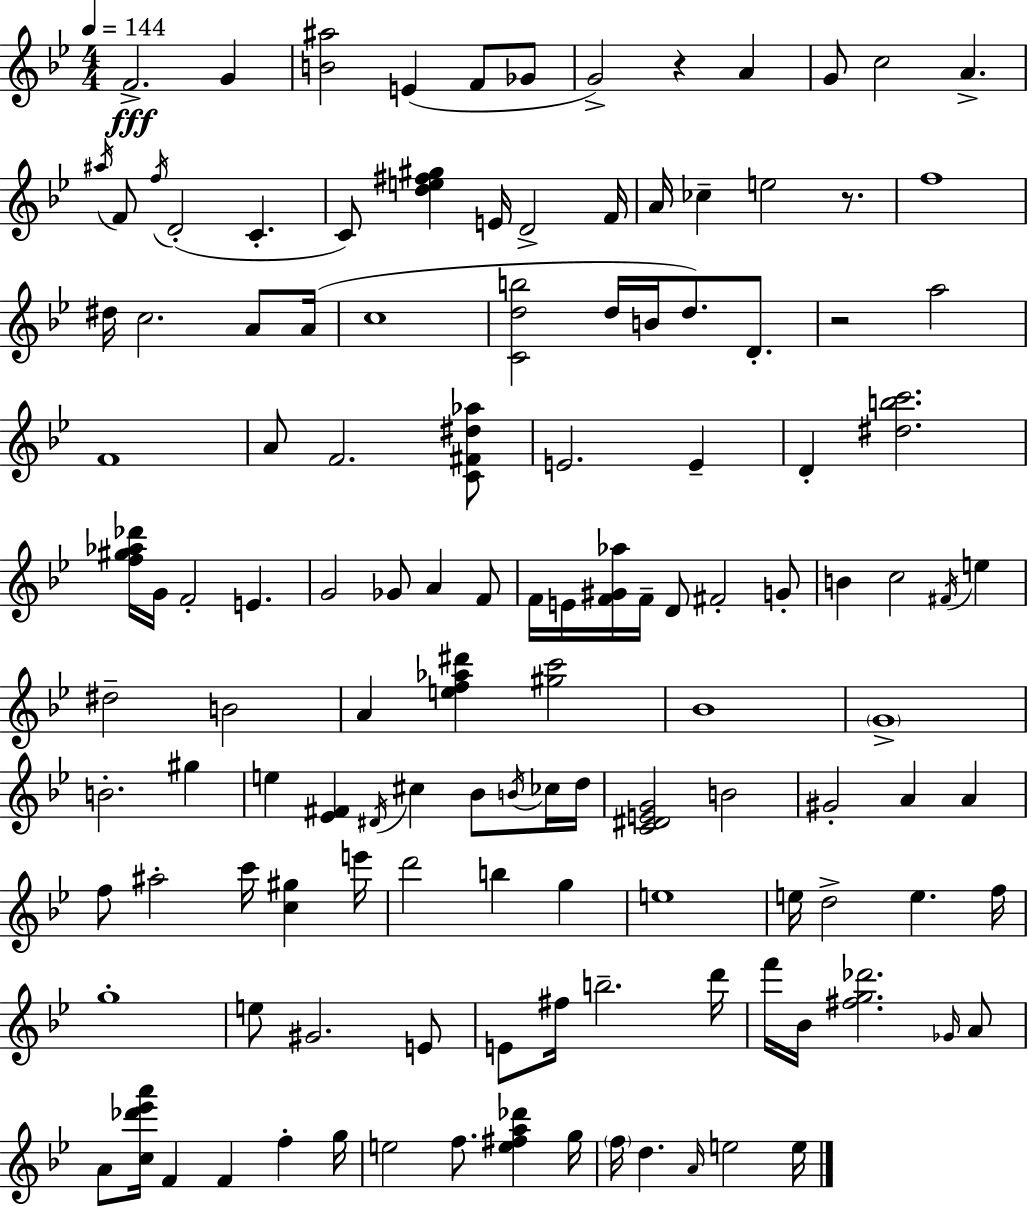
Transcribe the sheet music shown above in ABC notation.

X:1
T:
M:4/4
L:1/8
Q:1/4=144
K:Bb
!fff!!accent!F6 G2 | [=B^a]4 (=E2 F _G | !accent!G4) z2 A2 | G c4 !accent!A3 |
{/^a/2} F {/f/2} (.D4 .C3 | C) [d=e^f^g]2 =E/2 !accent!D4 =F/2 | A/2 !tenuto!_c2 =e4 z3/2 | f8 |
^d/2 c6 A (A/2 | c8 | [Cd=b]4 d/2 =B/2 d3/2) .D3/2 | z4 a4 |
F8 | A F6 [C^F^d_a] | =E6 !tenuto!=E2 | .D2 [^d=bc']6 |
[f^g_a_d']/2 =G/2 .F4 =E3 | G4 _G A2 F | F/2 =E/2 [F^G_a]/2 !tenuto!F/2 D .^F4 .=G | =B2 c4 {/^F/2} =e2 |
!tenuto!^d4 =B4 | A2 [=ef_a^d']2 [^gc']4 | B8 | !accent!G8 |
.=B6 ^g2 | =e2 [_E^F]2 {/^D/2} ^c2 B {/=B/2} _c/2 =d/2 | [C^D=EG]4 =B4 | .^G4 A2 A2 |
f .^a4 c'/2 [c^g]2 =e'/2 | d'4 =b2 g2 | =e8 | =e/2 !accent!d4 =e3 f/2 |
.g8 | =e ^G6 =E | =E ^f/2 !tenuto!=b6 d'/2 | f'/2 B/2 [^fg_d']6 {_G/2} A |
A [c_d'e'a']/2 F2 F2 .f2 g/2 | =e4 f3/2 [=e^fa_d']2 g/2 | f/2 d3 {A/2} =e4 =e/2 |]